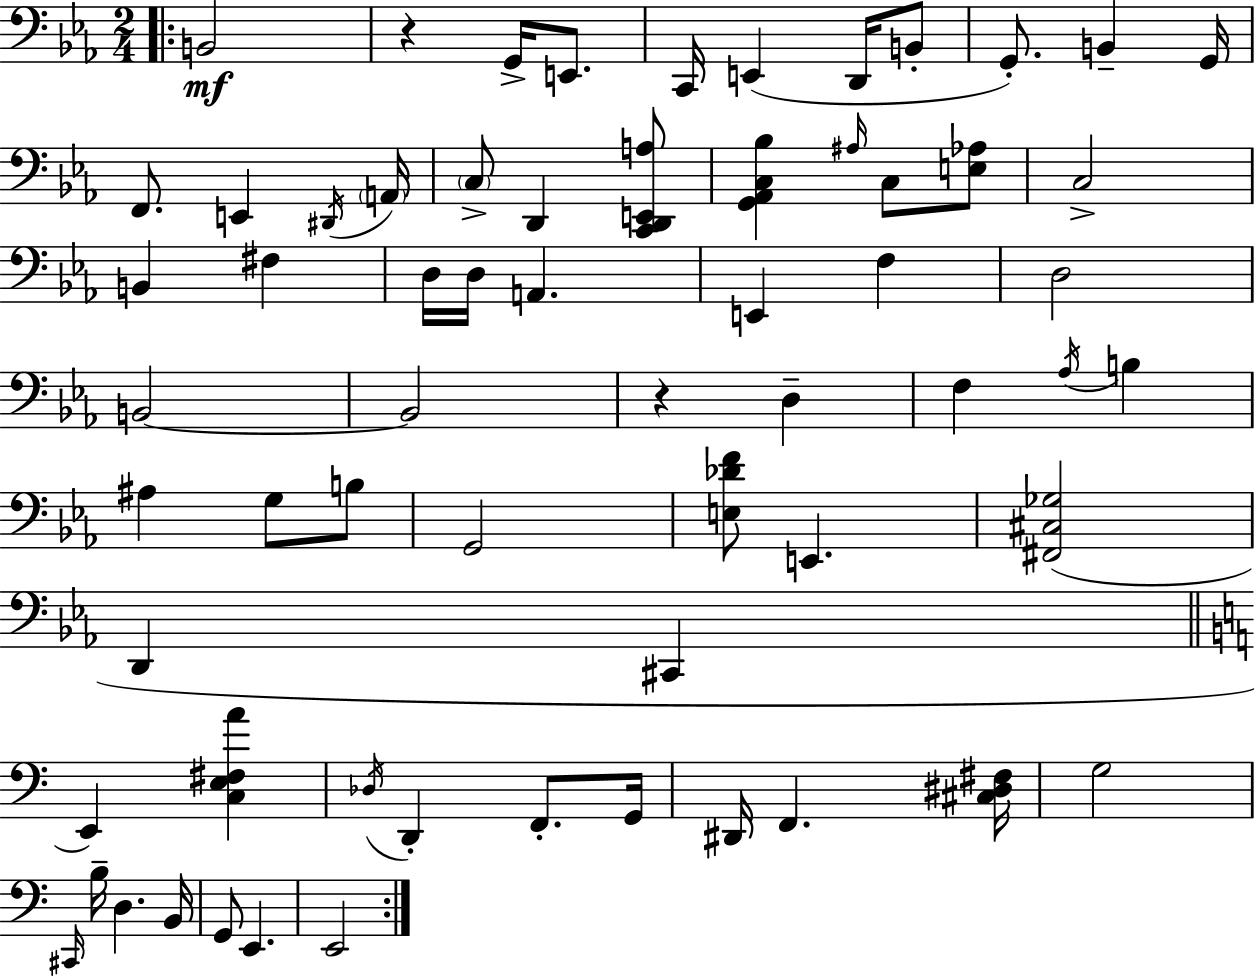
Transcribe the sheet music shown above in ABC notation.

X:1
T:
M:2/4
L:1/8
K:Cm clef=bass
|: !mf!=B,,4 | z2 !accent!G,,/2 =E,,3/2 | C,,/2 (=E,,2 D,,/2 .=B,, | .G,,3/2) !tenuto!=B,,2 G,,/2 |
F,,3/2 =E,,2 {/^D,,/2} =A,,/2 | !accent!C, D,,2 [C,,D,,=E,,=A,] | [G,,A,,C,B,]2 {^A,/2} C, [=E,_A,] | !accent!C,4 |
=B,,2 ^F,2 | D,/2 D,/2 =A,,3 | =E,,2 F,2 | D,4 |
=B,,4- | =B,,4 | z2 !tenuto!D,2 | F,2 {/A,/2} =B,2 |
^A,2 G, =B, | G,,4 | [=E,_DF] =E,,3 | ([^F,,^C,_G,]4 |
D,,2 ^C,,2 ||
K:Am clef=bass
E,,2) [C,E,^F,A]2 | {/_D,/2} .=D,,2 .F,,3/2 G,,/2 | ^D,,/2 F,,3 [^C,^D,^F,]/2 | G,4 |
{^C,,/2} !tenuto!B,/2 D,3 B,,/2 | G,, E,,3 | E,,4 :|